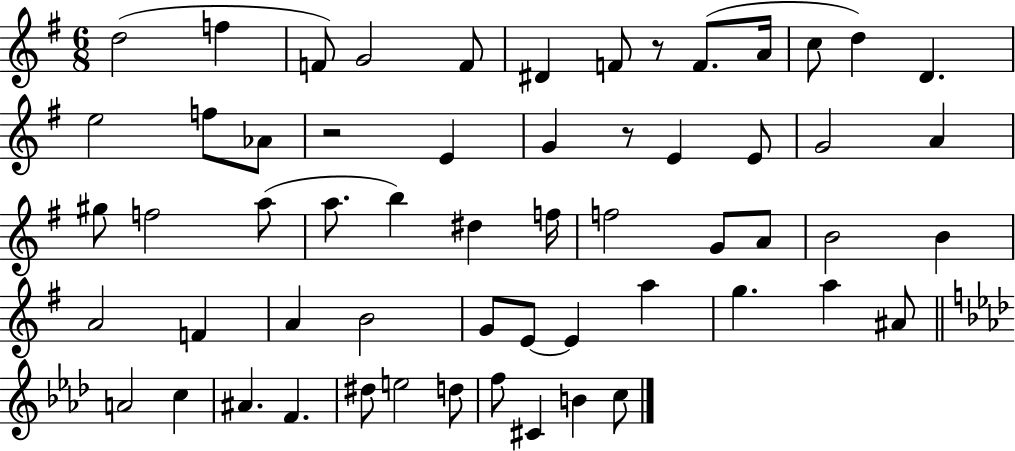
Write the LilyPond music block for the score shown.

{
  \clef treble
  \numericTimeSignature
  \time 6/8
  \key g \major
  d''2( f''4 | f'8) g'2 f'8 | dis'4 f'8 r8 f'8.( a'16 | c''8 d''4) d'4. | \break e''2 f''8 aes'8 | r2 e'4 | g'4 r8 e'4 e'8 | g'2 a'4 | \break gis''8 f''2 a''8( | a''8. b''4) dis''4 f''16 | f''2 g'8 a'8 | b'2 b'4 | \break a'2 f'4 | a'4 b'2 | g'8 e'8~ e'4 a''4 | g''4. a''4 ais'8 | \break \bar "||" \break \key aes \major a'2 c''4 | ais'4. f'4. | dis''8 e''2 d''8 | f''8 cis'4 b'4 c''8 | \break \bar "|."
}